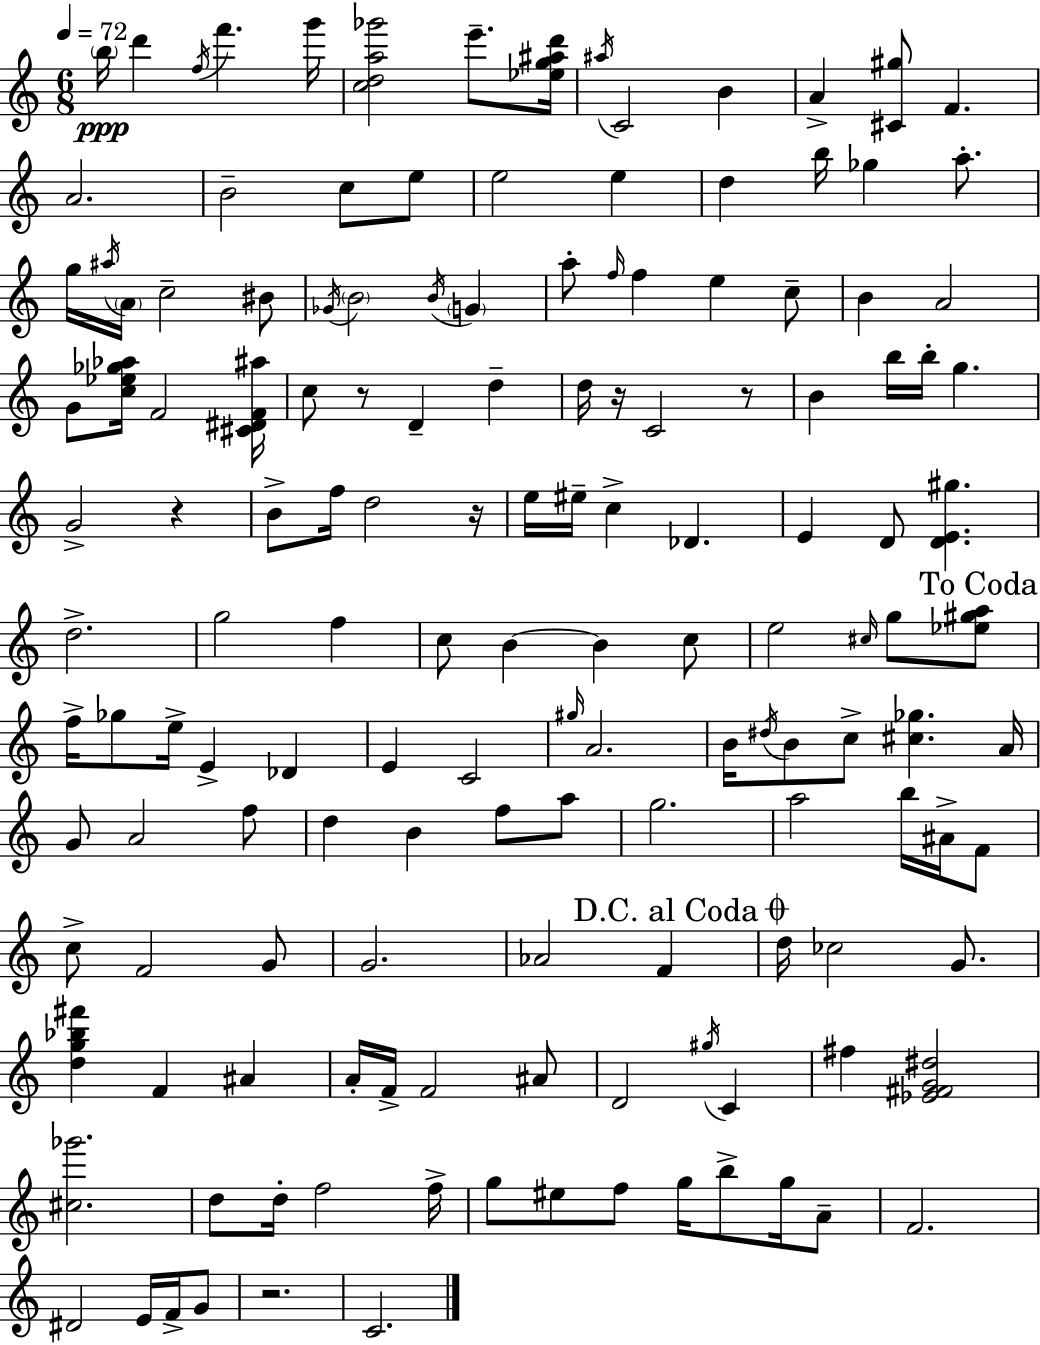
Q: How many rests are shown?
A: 6